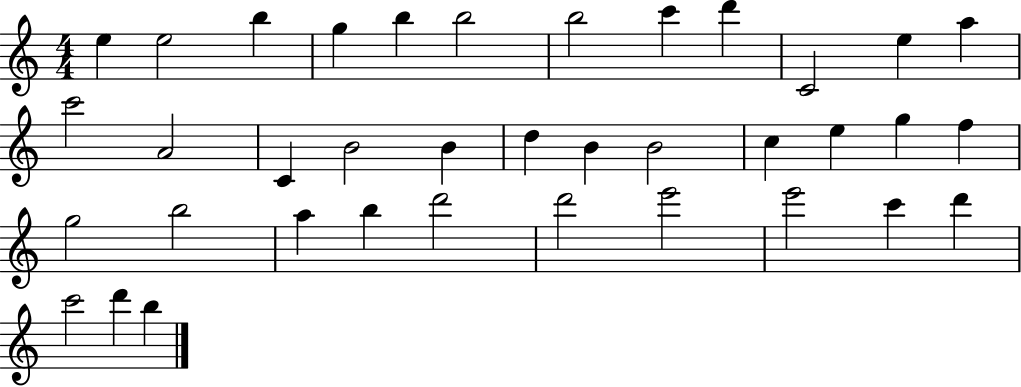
E5/q E5/h B5/q G5/q B5/q B5/h B5/h C6/q D6/q C4/h E5/q A5/q C6/h A4/h C4/q B4/h B4/q D5/q B4/q B4/h C5/q E5/q G5/q F5/q G5/h B5/h A5/q B5/q D6/h D6/h E6/h E6/h C6/q D6/q C6/h D6/q B5/q